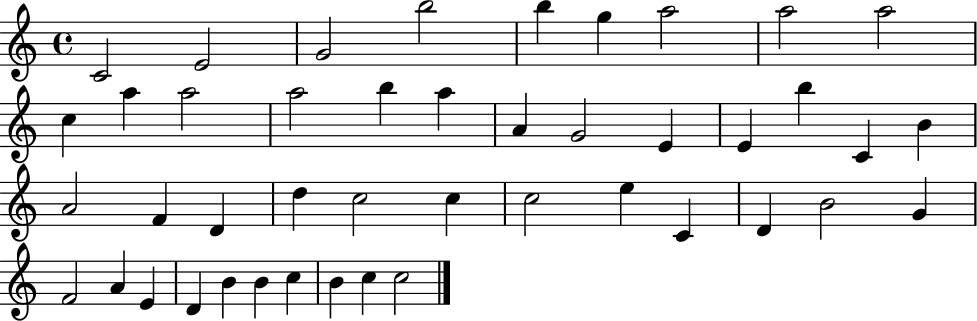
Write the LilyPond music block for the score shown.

{
  \clef treble
  \time 4/4
  \defaultTimeSignature
  \key c \major
  c'2 e'2 | g'2 b''2 | b''4 g''4 a''2 | a''2 a''2 | \break c''4 a''4 a''2 | a''2 b''4 a''4 | a'4 g'2 e'4 | e'4 b''4 c'4 b'4 | \break a'2 f'4 d'4 | d''4 c''2 c''4 | c''2 e''4 c'4 | d'4 b'2 g'4 | \break f'2 a'4 e'4 | d'4 b'4 b'4 c''4 | b'4 c''4 c''2 | \bar "|."
}